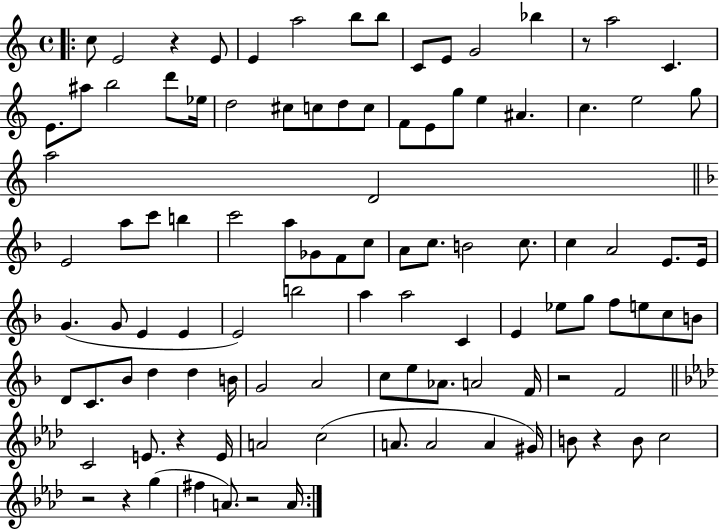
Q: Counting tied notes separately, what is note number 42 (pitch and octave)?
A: C5